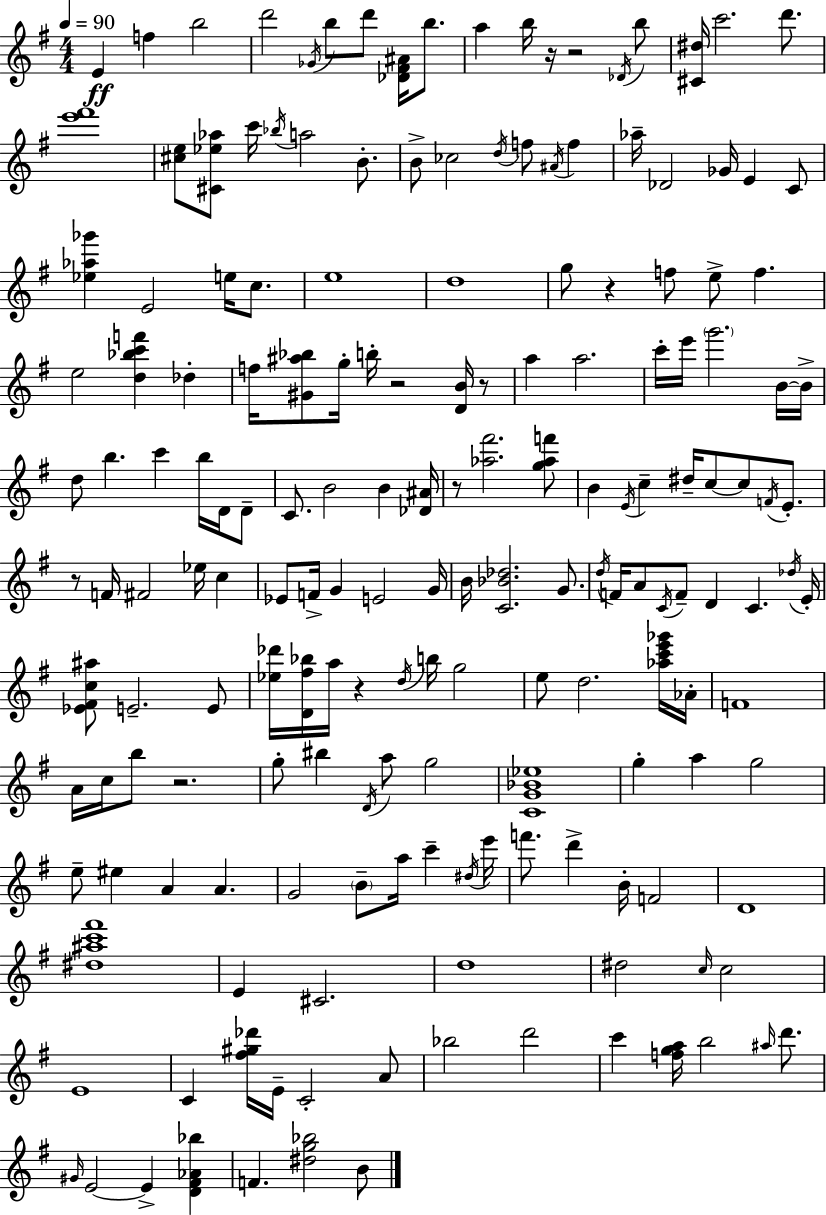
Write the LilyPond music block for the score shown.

{
  \clef treble
  \numericTimeSignature
  \time 4/4
  \key g \major
  \tempo 4 = 90
  e'4\ff f''4 b''2 | d'''2 \acciaccatura { ges'16 } b''8 d'''8 <des' fis' ais'>16 b''8. | a''4 b''16 r16 r2 \acciaccatura { des'16 } b''8 | <cis' dis''>16 c'''2. d'''8. | \break <e''' fis'''>1 | <cis'' e''>8 <cis' ees'' aes''>8 c'''16 \acciaccatura { bes''16 } a''2 b'8.-. | b'8-> ces''2 \acciaccatura { d''16 } f''8 \acciaccatura { ais'16 } f''4 | aes''16-- des'2 ges'16 e'4 c'8 | \break <ees'' aes'' ges'''>4 e'2 e''16 c''8. | e''1 | d''1 | g''8 r4 f''8 e''8-> f''4. | \break e''2 <d'' bes'' c''' f'''>4 des''4-. | f''16 <gis' ais'' bes''>8 g''16-. b''16-. r2 <d' b'>16 r8 | a''4 a''2. | c'''16-. e'''16 \parenthesize g'''2. b'16~ b'16-> | \break d''8 b''4. c'''4 b''16 d'16 d'8-- | c'8. b'2 b'4 <des' ais'>16 | r8 <aes'' fis'''>2. <g'' aes'' f'''>8 | b'4 \acciaccatura { e'16 } c''4-- dis''16-- c''8~ c''8 \acciaccatura { f'16 } e'8.-. | \break r8 f'16 fis'2 ees''16 c''4 | ees'8 f'16-> g'4 e'2 g'16 | b'16 <c' bes' des''>2. g'8. | \acciaccatura { d''16 } f'16 a'8 \acciaccatura { c'16 } f'8-- d'4 c'4. \acciaccatura { des''16 } e'16-. | \break <ees' fis' c'' ais''>8 e'2.-- e'8 | <ees'' des'''>16 <d' fis'' bes''>16 a''16 r4 \acciaccatura { d''16 } b''16 g''2 | e''8 d''2. <aes'' c''' e''' ges'''>16 aes'16-. | f'1 | \break a'16 c''16 b''8 r2. | g''8-. bis''4 \acciaccatura { d'16 } a''8 g''2 | <c' g' bes' ees''>1 | g''4-. a''4 g''2 | \break e''8-- eis''4 a'4 a'4. | g'2 \parenthesize b'8-- a''16 c'''4-- \acciaccatura { dis''16 } e'''16 | f'''8. d'''4-> b'16-. f'2 | d'1 | \break <dis'' ais'' c''' fis'''>1 | e'4 cis'2. | d''1 | dis''2 \grace { c''16 } c''2 | \break e'1 | c'4 <fis'' gis'' des'''>16 e'16-- c'2-. a'8 | bes''2 d'''2 | c'''4 <f'' g'' a''>16 b''2 \grace { ais''16 } d'''8. | \break \grace { gis'16 } e'2~ e'4-> <d' fis' aes' bes''>4 | f'4. <dis'' g'' bes''>2 b'8 | \bar "|."
}